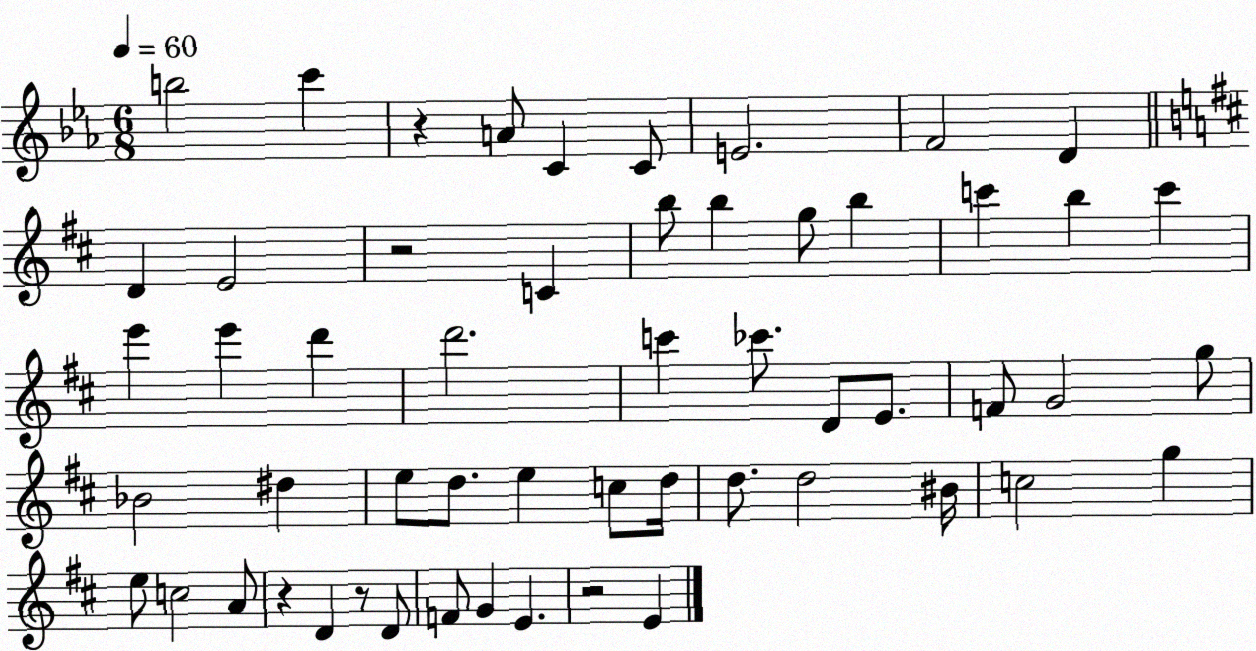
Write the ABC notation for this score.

X:1
T:
M:6/8
L:1/8
Q:1/4=60
K:Eb
=b4 c'2 | z2 =A C2 C | =E6 | F4 D2 ||
K:D
D2 E4 | z4 =C2 | b b2 g b2 | =c'2 b2 =c'2 |
e'2 e'2 d'2 | d'6 | =c'2 _c'3/2 D E3/2 | =F G4 g |
_B4 ^d2 | e d3/2 e2 =c d/2 | d3/2 d4 ^B/2 | =c4 g2 |
e =c4 A | z2 D2 z D | =F G2 E3 | z4 E2 |]